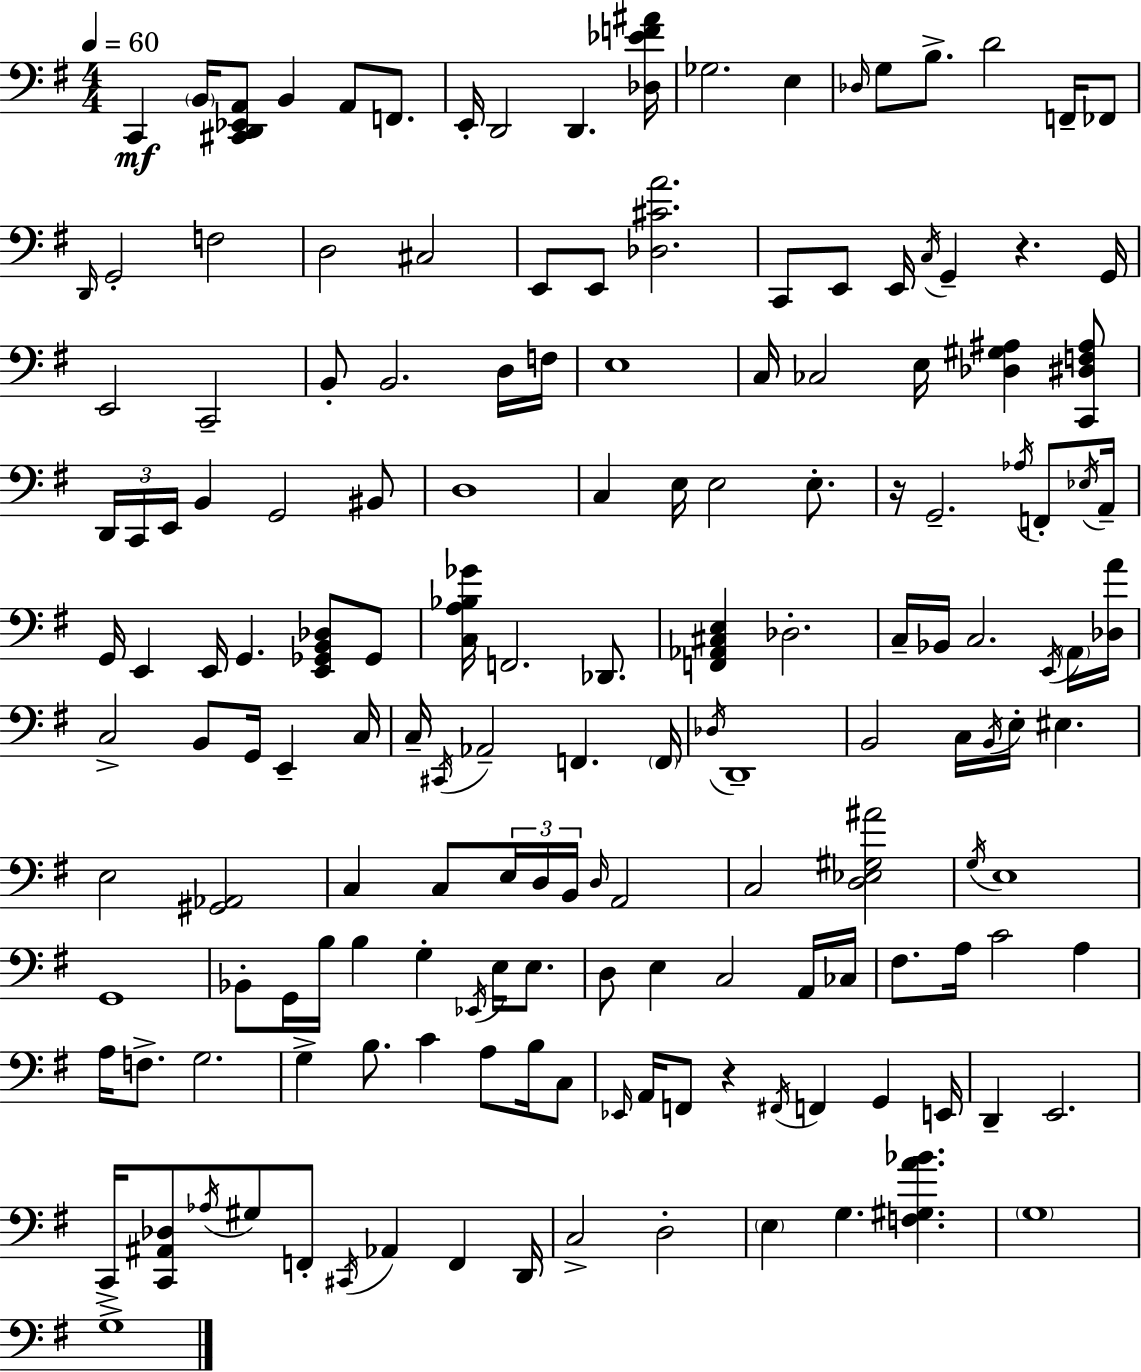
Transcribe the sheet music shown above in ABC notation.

X:1
T:
M:4/4
L:1/8
Q:1/4=60
K:Em clef=bass
!mf!C,,2 B,,/2 [^C,,D,,_E,,A,,] B,,2 A,, =F,,3/2 | .E,,/2 D,,4 D,,3 [_D,_E=F^A]/2 | _G,6 E,2 | {_D,/2} G, !accent!B,3/2 =D4 !tenuto!=F,,/2 _F,, |
{D,,/2} .G,,4 =F,4 | D,4 ^C,4 | E,, E,, [_D,^CA]6 | C,, E,, E,,/2 {/C,/2} !tenuto!G,,2 z3 G,,/2 |
E,,4 !tenuto!C,,4 | .B,, B,,6 D,/2 =F,/2 | E,8 | C,/2 _C,4 E,/2 [_D,^G,^A,]2 [=C,,^D,=F,^A,] |
(3D,,/2 C,,/2 E,,/2 B,,2 G,,4 ^B,, | D,8 | C,2 E,/2 E,4 .E,3/2 | z/2 !tenuto!G,,6 {/_A,/2} .=F,, {/_E,/2} !tenuto!=A,,/2 |
G,,/2 E,,2 E,,/2 G,,3 [E,,_G,,B,,_D,] _G,, | [C,A,_B,_G]/2 =F,,6 _D,,3/2 | [=F,,_A,,^C,E,]2 ._D,6 | !tenuto!C,/2 _B,,/2 C,6 {/E,,/2} A,,/2 [_D,A]/2 |
!accent!C,4 B,, G,,/2 !tenuto!E,,2 C,/2 | !tenuto!C,/2 {/^C,,/2} !tenuto!_A,,4 =F,,3 =F,,/2 | {/_D,/2} !tenuto!=D,,8 | B,,4 C,/2 {/B,,/2} .E,/2 ^E,3 |
E,4 [^G,,_A,,]4 | C,2 C, (3E,/2 D,/2 B,,/2 {D,/2} A,,4 | C,4 [D,_E,^G,^A]4 | {/G,/2} E,8 |
G,,8 | ._B,, G,,/2 =B,/2 =B,2 .G,2 {/_E,,/2} =E,/2 =E,3/2 | D, E,2 C,4 A,,/2 _C,/2 | F,3/2 A,/2 C4 A,2 |
A,/2 !accent!=F,3/2 G,6 | !accent!G,2 B,3/2 C2 A, B,/2 C, | {_E,,/2} A,,/2 =F,, z2 {/^F,,/2} =F,,2 G,,2 =E,,/2 | !tenuto!D,,2 E,,6 |
!accent!C,,/2 [C,,^A,,_D,] {/_A,/2} ^G, .=F,, {/^C,,/2} _A,,2 =F,,2 =D,,/2 | !accent!C,4 .D,4 | E,2 G,3 [=F,^G,A_B]3 | G,8 |
!accent!G,8 |]